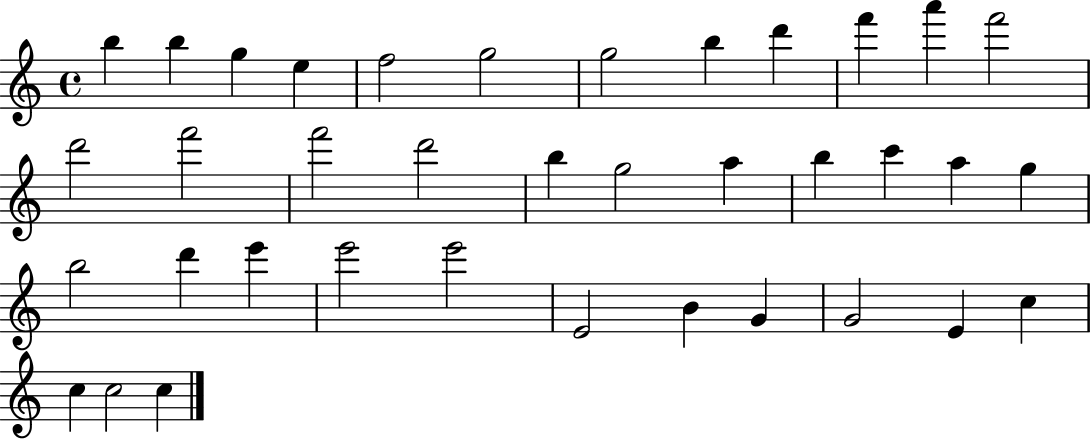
B5/q B5/q G5/q E5/q F5/h G5/h G5/h B5/q D6/q F6/q A6/q F6/h D6/h F6/h F6/h D6/h B5/q G5/h A5/q B5/q C6/q A5/q G5/q B5/h D6/q E6/q E6/h E6/h E4/h B4/q G4/q G4/h E4/q C5/q C5/q C5/h C5/q